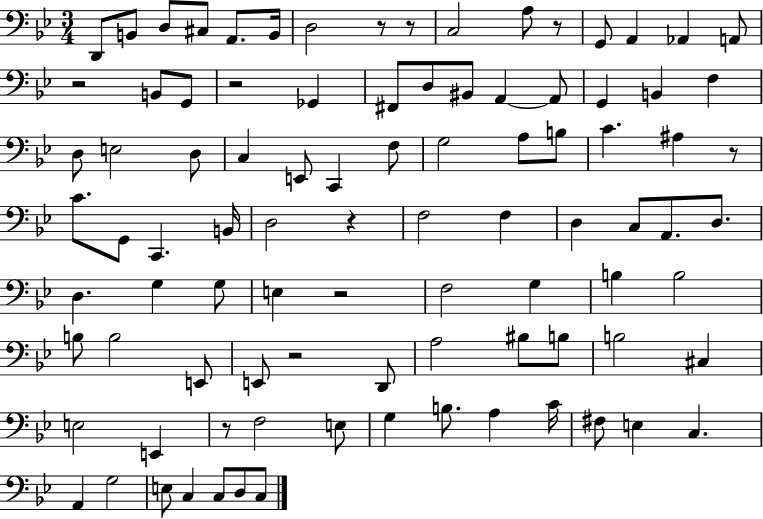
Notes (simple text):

D2/e B2/e D3/e C#3/e A2/e. B2/s D3/h R/e R/e C3/h A3/e R/e G2/e A2/q Ab2/q A2/e R/h B2/e G2/e R/h Gb2/q F#2/e D3/e B#2/e A2/q A2/e G2/q B2/q F3/q D3/e E3/h D3/e C3/q E2/e C2/q F3/e G3/h A3/e B3/e C4/q. A#3/q R/e C4/e. G2/e C2/q. B2/s D3/h R/q F3/h F3/q D3/q C3/e A2/e. D3/e. D3/q. G3/q G3/e E3/q R/h F3/h G3/q B3/q B3/h B3/e B3/h E2/e E2/e R/h D2/e A3/h B#3/e B3/e B3/h C#3/q E3/h E2/q R/e F3/h E3/e G3/q B3/e. A3/q C4/s F#3/e E3/q C3/q. A2/q G3/h E3/e C3/q C3/e D3/e C3/e